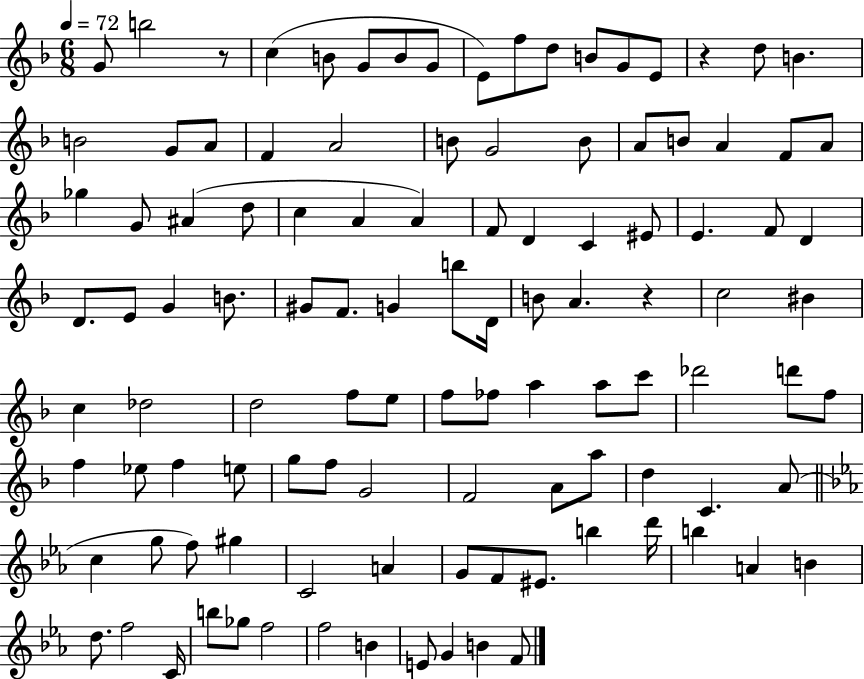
{
  \clef treble
  \numericTimeSignature
  \time 6/8
  \key f \major
  \tempo 4 = 72
  g'8 b''2 r8 | c''4( b'8 g'8 b'8 g'8 | e'8) f''8 d''8 b'8 g'8 e'8 | r4 d''8 b'4. | \break b'2 g'8 a'8 | f'4 a'2 | b'8 g'2 b'8 | a'8 b'8 a'4 f'8 a'8 | \break ges''4 g'8 ais'4( d''8 | c''4 a'4 a'4) | f'8 d'4 c'4 eis'8 | e'4. f'8 d'4 | \break d'8. e'8 g'4 b'8. | gis'8 f'8. g'4 b''8 d'16 | b'8 a'4. r4 | c''2 bis'4 | \break c''4 des''2 | d''2 f''8 e''8 | f''8 fes''8 a''4 a''8 c'''8 | des'''2 d'''8 f''8 | \break f''4 ees''8 f''4 e''8 | g''8 f''8 g'2 | f'2 a'8 a''8 | d''4 c'4. a'8( | \break \bar "||" \break \key ees \major c''4 g''8 f''8) gis''4 | c'2 a'4 | g'8 f'8 eis'8. b''4 d'''16 | b''4 a'4 b'4 | \break d''8. f''2 c'16 | b''8 ges''8 f''2 | f''2 b'4 | e'8 g'4 b'4 f'8 | \break \bar "|."
}